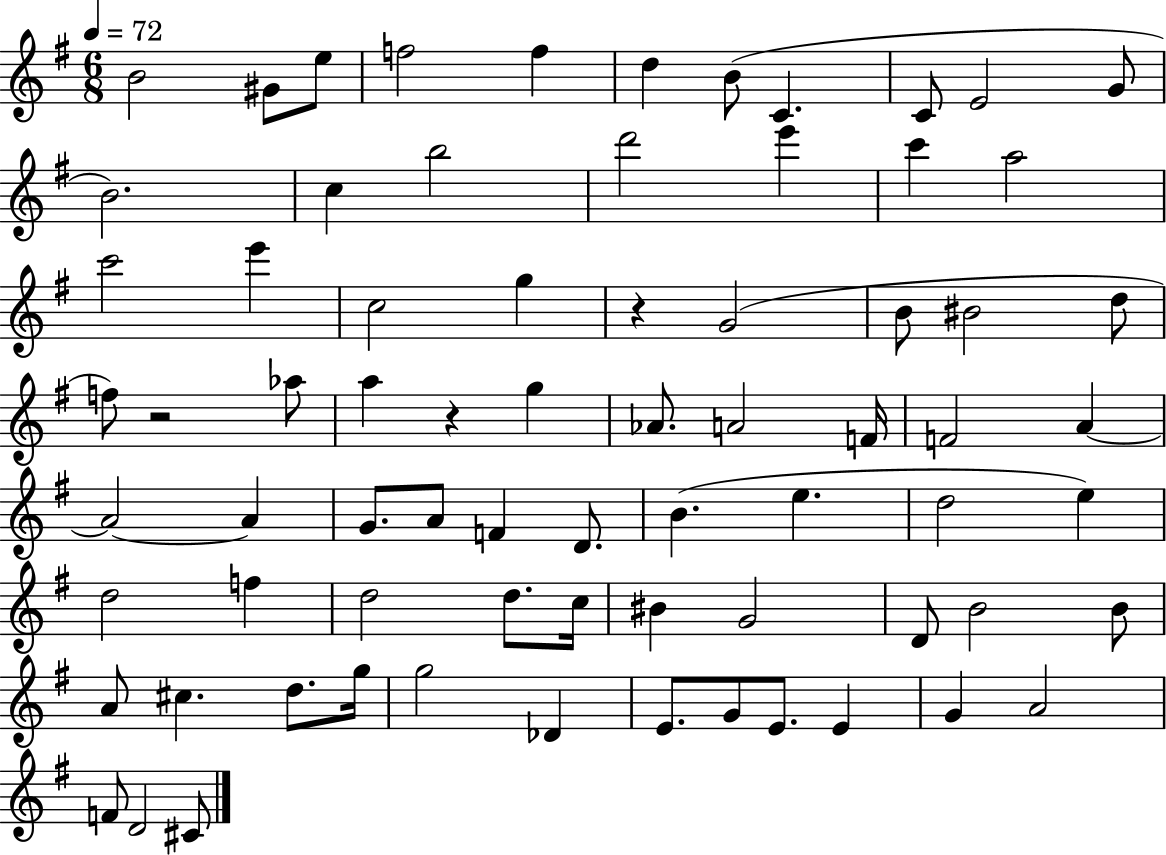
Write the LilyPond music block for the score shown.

{
  \clef treble
  \numericTimeSignature
  \time 6/8
  \key g \major
  \tempo 4 = 72
  b'2 gis'8 e''8 | f''2 f''4 | d''4 b'8( c'4. | c'8 e'2 g'8 | \break b'2.) | c''4 b''2 | d'''2 e'''4 | c'''4 a''2 | \break c'''2 e'''4 | c''2 g''4 | r4 g'2( | b'8 bis'2 d''8 | \break f''8) r2 aes''8 | a''4 r4 g''4 | aes'8. a'2 f'16 | f'2 a'4~ | \break a'2~ a'4 | g'8. a'8 f'4 d'8. | b'4.( e''4. | d''2 e''4) | \break d''2 f''4 | d''2 d''8. c''16 | bis'4 g'2 | d'8 b'2 b'8 | \break a'8 cis''4. d''8. g''16 | g''2 des'4 | e'8. g'8 e'8. e'4 | g'4 a'2 | \break f'8 d'2 cis'8 | \bar "|."
}